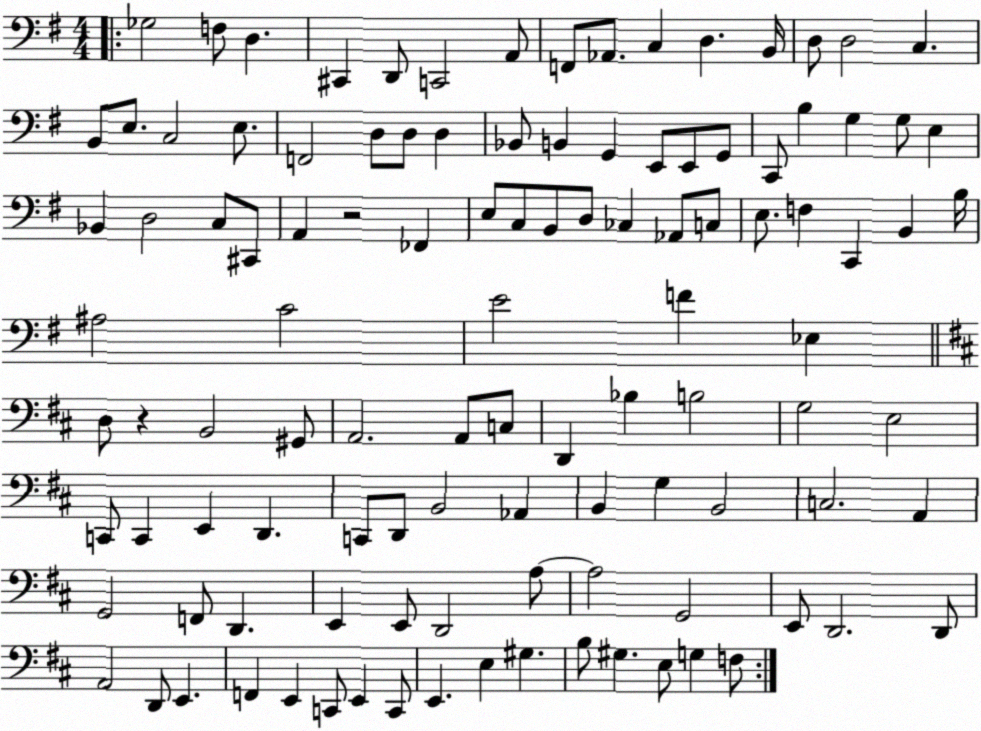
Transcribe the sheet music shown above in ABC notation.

X:1
T:
M:4/4
L:1/8
K:G clef=bass
|: _G,4 =F, D,3 | ^C,,2 D,, =C,,4 A,, | =F,, _A,,3/2 C,2 D,3 B,,/2 | D, D,4 C,3 |
B,, E,3/2 C,4 E,3/2 | =F,,4 D, D, D,2 | _B,, =B,,2 G,,2 E,, E,, G,, | C,, B,2 G,2 G, E,2 |
_B,,2 D,4 C, ^C,, | A,,2 z4 _F,,2 | E, C, B,, D, _C,2 _A,, =C, | E,3/2 =F,2 C,,2 B,,2 B,/2 |
^A,4 C4 | E4 =F2 _E,2 ||
K:D clef=bass
D, z2 B,,4 ^G,, | A,,6 A,, =C, | D,,2 _B,2 =B,4 | G,4 E,4 |
=C,, =C,,2 E,,2 D,,3 | =C,, D,, B,,4 _A,,2 | B,,2 G,2 B,,4 | =C,6 A,,2 |
G,,4 =F,, D,,3 | E,,2 E,, D,,4 A,- | A,4 G,,4 | E,, D,,6 D,, |
A,,4 D,, E,,3 | =F,,2 E,,2 =C,, E,,2 =C,, | E,,3 E,2 ^G,3 | B, ^G,3 E, =G,2 =F, :|